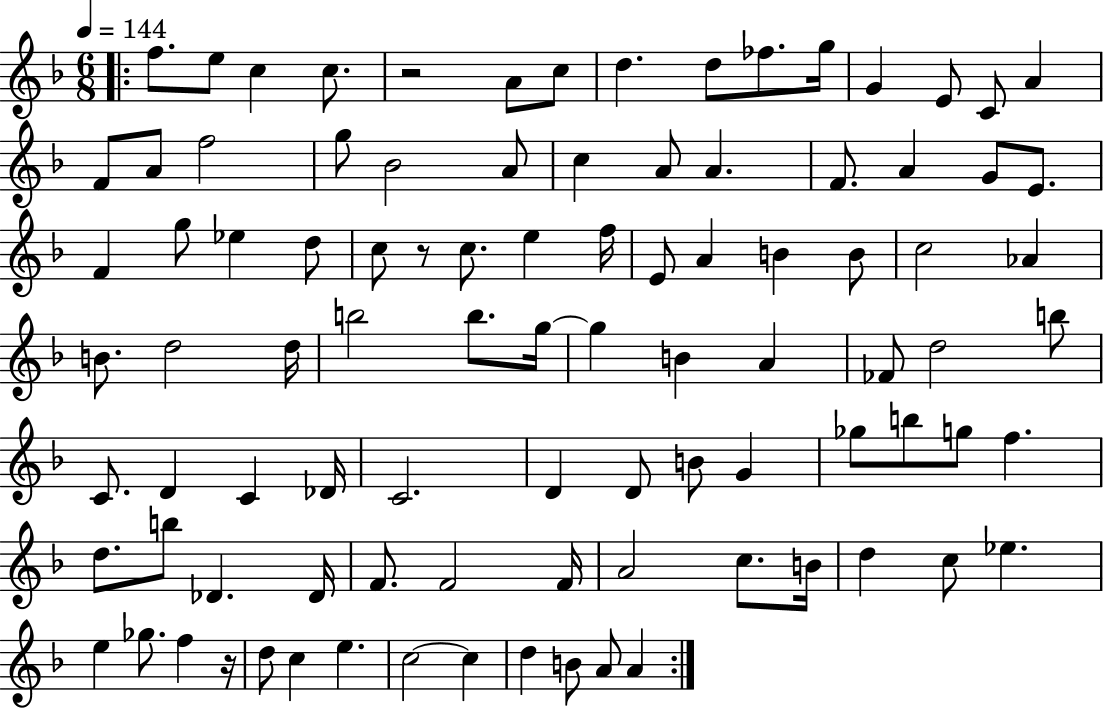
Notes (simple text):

F5/e. E5/e C5/q C5/e. R/h A4/e C5/e D5/q. D5/e Fb5/e. G5/s G4/q E4/e C4/e A4/q F4/e A4/e F5/h G5/e Bb4/h A4/e C5/q A4/e A4/q. F4/e. A4/q G4/e E4/e. F4/q G5/e Eb5/q D5/e C5/e R/e C5/e. E5/q F5/s E4/e A4/q B4/q B4/e C5/h Ab4/q B4/e. D5/h D5/s B5/h B5/e. G5/s G5/q B4/q A4/q Fb4/e D5/h B5/e C4/e. D4/q C4/q Db4/s C4/h. D4/q D4/e B4/e G4/q Gb5/e B5/e G5/e F5/q. D5/e. B5/e Db4/q. Db4/s F4/e. F4/h F4/s A4/h C5/e. B4/s D5/q C5/e Eb5/q. E5/q Gb5/e. F5/q R/s D5/e C5/q E5/q. C5/h C5/q D5/q B4/e A4/e A4/q